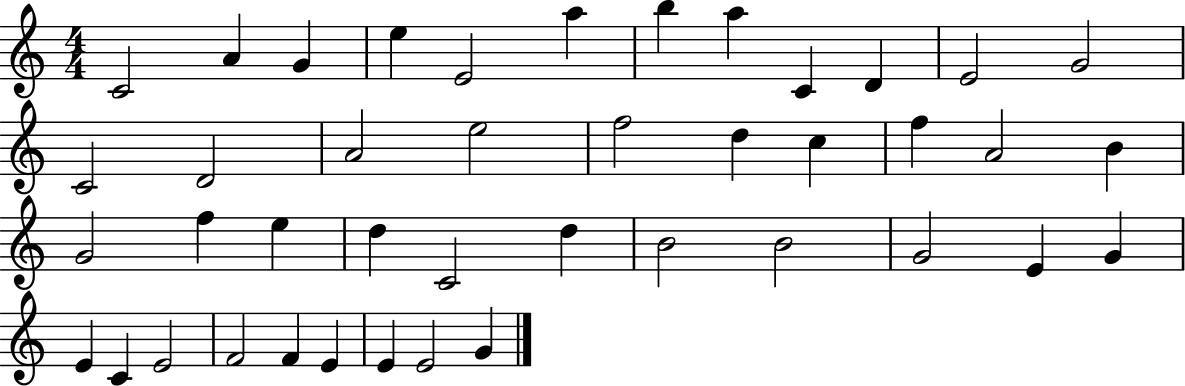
X:1
T:
M:4/4
L:1/8
K:C
C4 A2 G2 | e2 E4 a2 | b2 a2 C2 D2 | E4 G4 |
C4 D4 | A4 e4 | f4 d2 c2 | f2 A4 B2 |
G4 f2 e2 | d2 C4 d2 | B4 B4 | G4 E2 G2 |
E2 C2 E4 | F4 F2 E2 | E2 E4 G2 |]